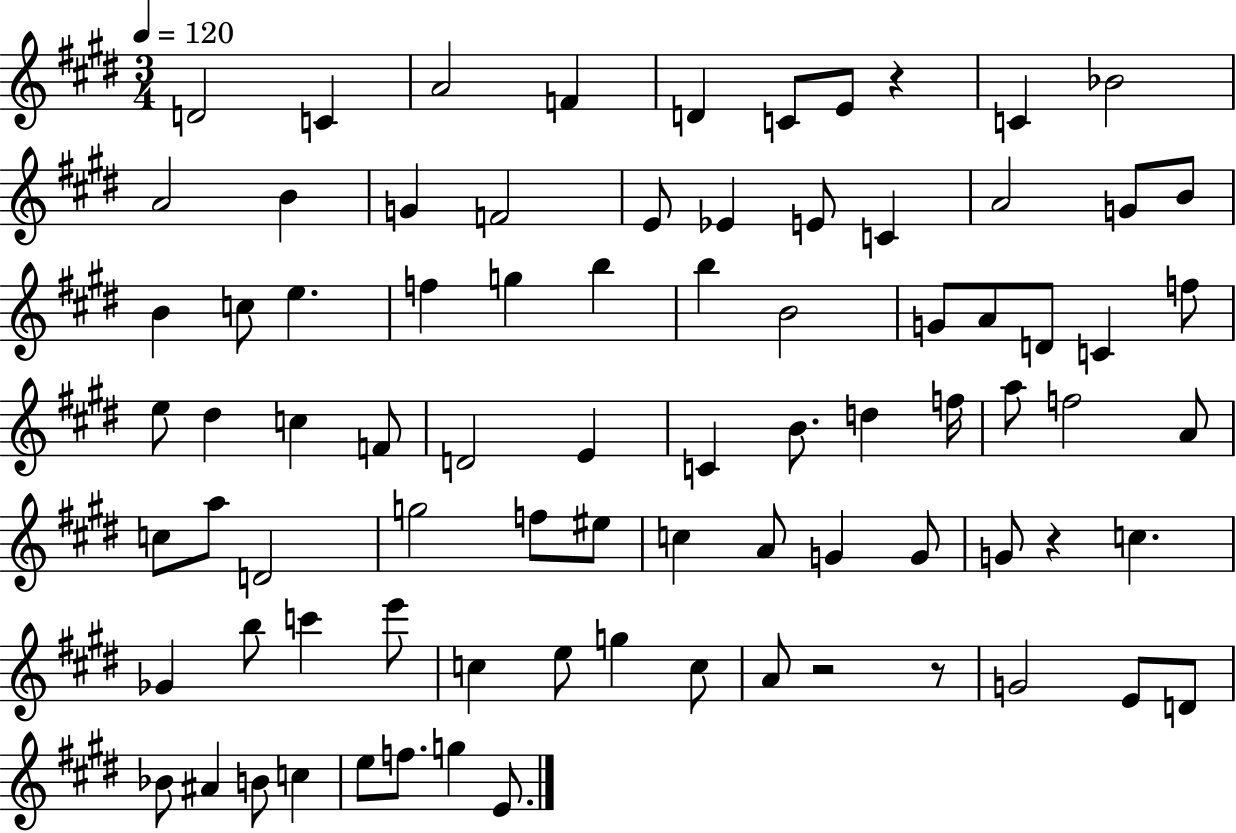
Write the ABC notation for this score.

X:1
T:
M:3/4
L:1/8
Q:1/4=120
K:E
=D4 =C2 | A4 =F2 | =D2 =C E z2 | =C2 _B4 |
A4 B2 | =G2 =F4 | E _E2 =E =C2 | A4 =G B |
B2 =c e3 | =f2 =g2 b2 | b2 B4 | =G A =D =C2 =f |
e d2 =c2 =F | =D4 E2 | =C2 B3/2 =d2 =f/2 | a =f4 A |
=c a =D4 | =g4 =f ^e | =c2 A =G2 =G | =G z2 =c3 |
_G2 b =c'2 e' | =c2 e =g2 =c | A z4 z | =G4 E =D |
_B ^A2 =B =c2 | e =f3/2 =g2 E3/2 |]